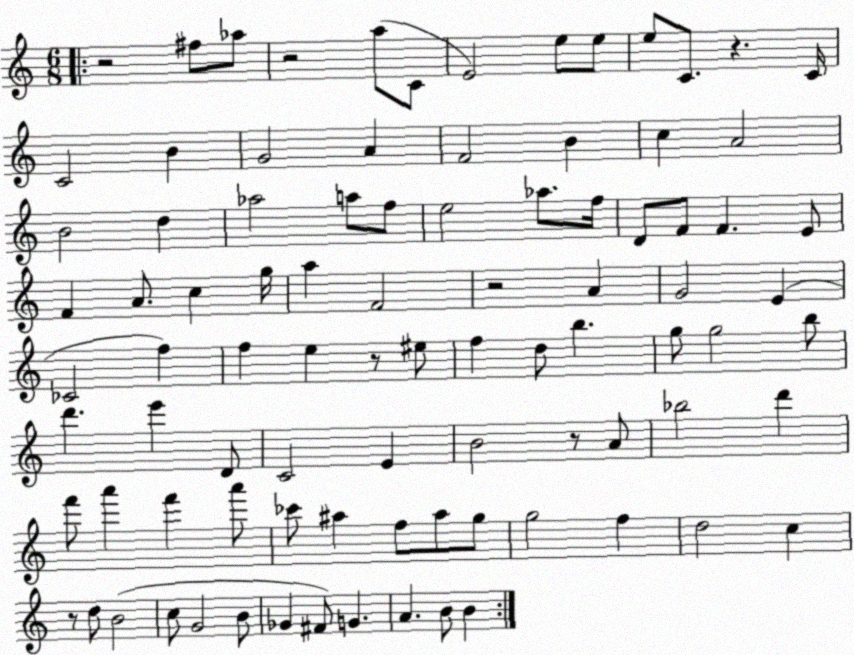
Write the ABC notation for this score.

X:1
T:
M:6/8
L:1/8
K:C
|: z4 ^f _a | z4 (a C | E4) e e | e C3/2 z3 C/2 |
C4 B2 | G4 A2 | F4 B2 | c2 A4 |
B4 d2 | _a4 =a f | e4 _a3/2 f/2 | D F F3 E |
F2 A3/2 c2 g/2 | a2 F4 | z4 A2 | G4 (E2 |
_C4 f2) | f2 e2 z ^e | f2 d b3 | g g4 b |
d'3 e'2 D | C4 E2 | B4 z A | _b4 d'2 |
f' a'2 f'2 a' | _c' ^a2 f ^a g | g4 f2 | d4 c2 |
z d (B4 | c G4 B | _G2 ^F) =G3 | A3 B B2 :|